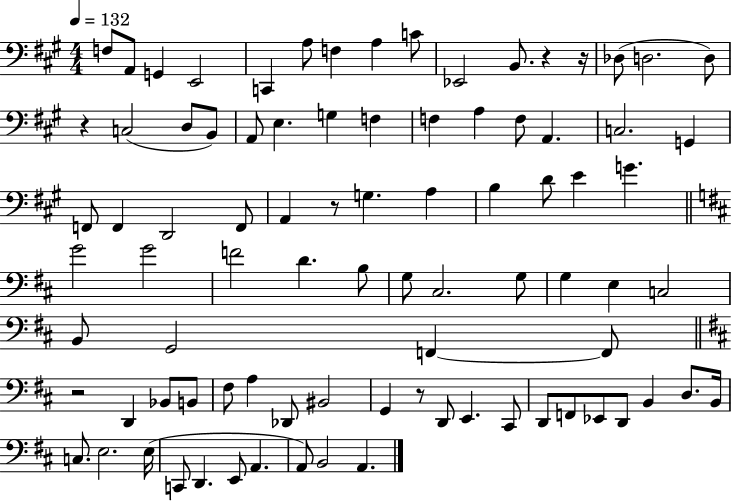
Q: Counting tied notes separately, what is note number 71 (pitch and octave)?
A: B2